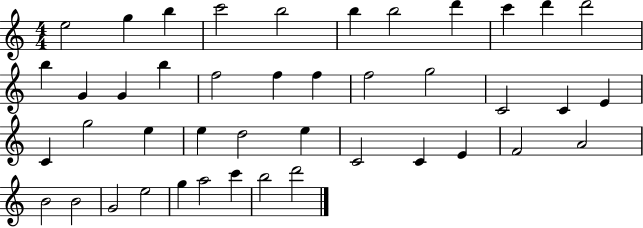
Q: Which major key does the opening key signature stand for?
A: C major